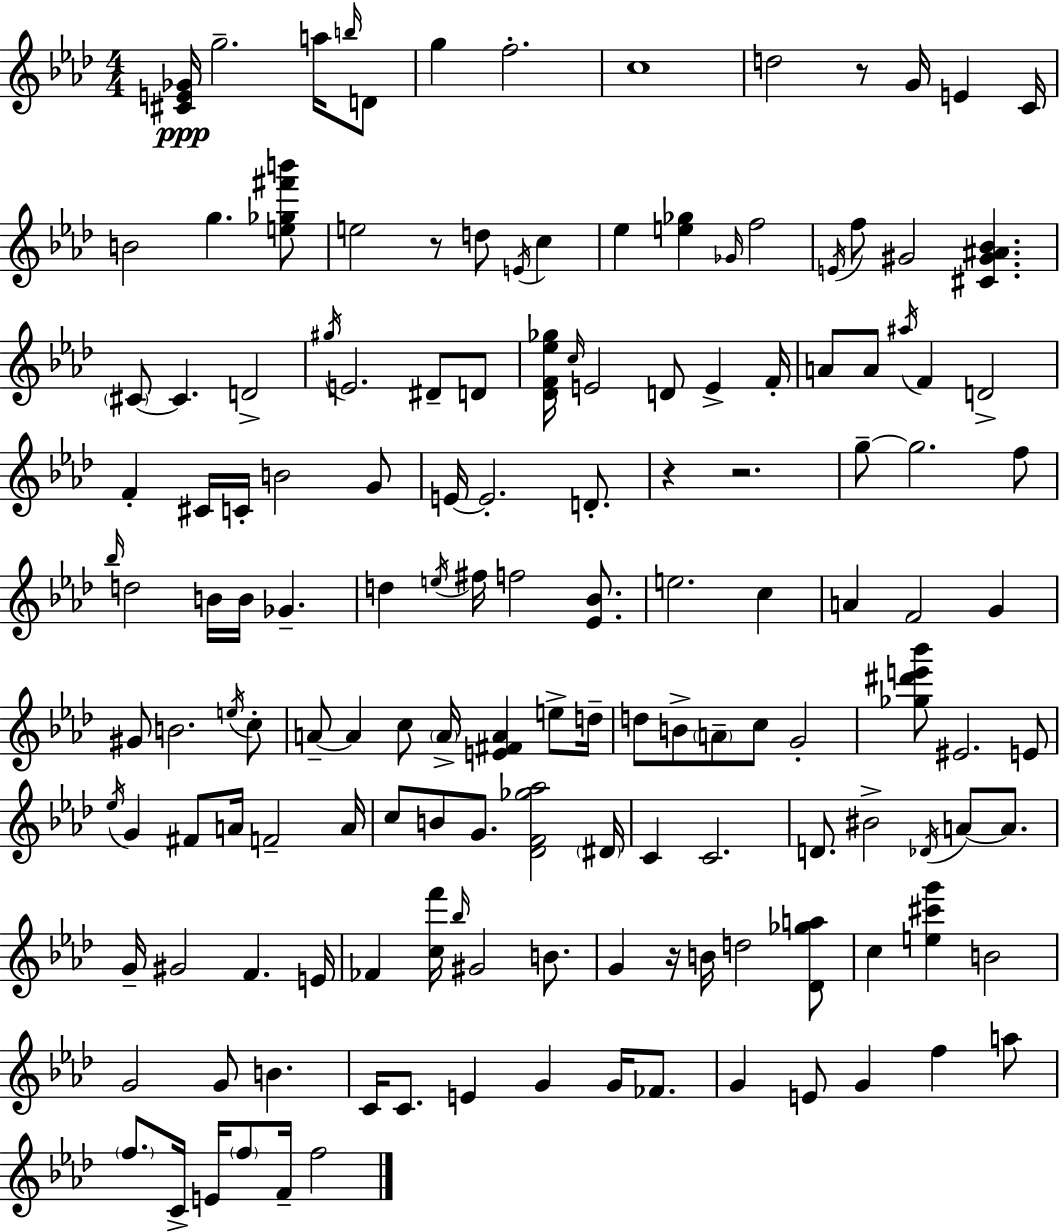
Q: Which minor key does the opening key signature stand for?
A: F minor